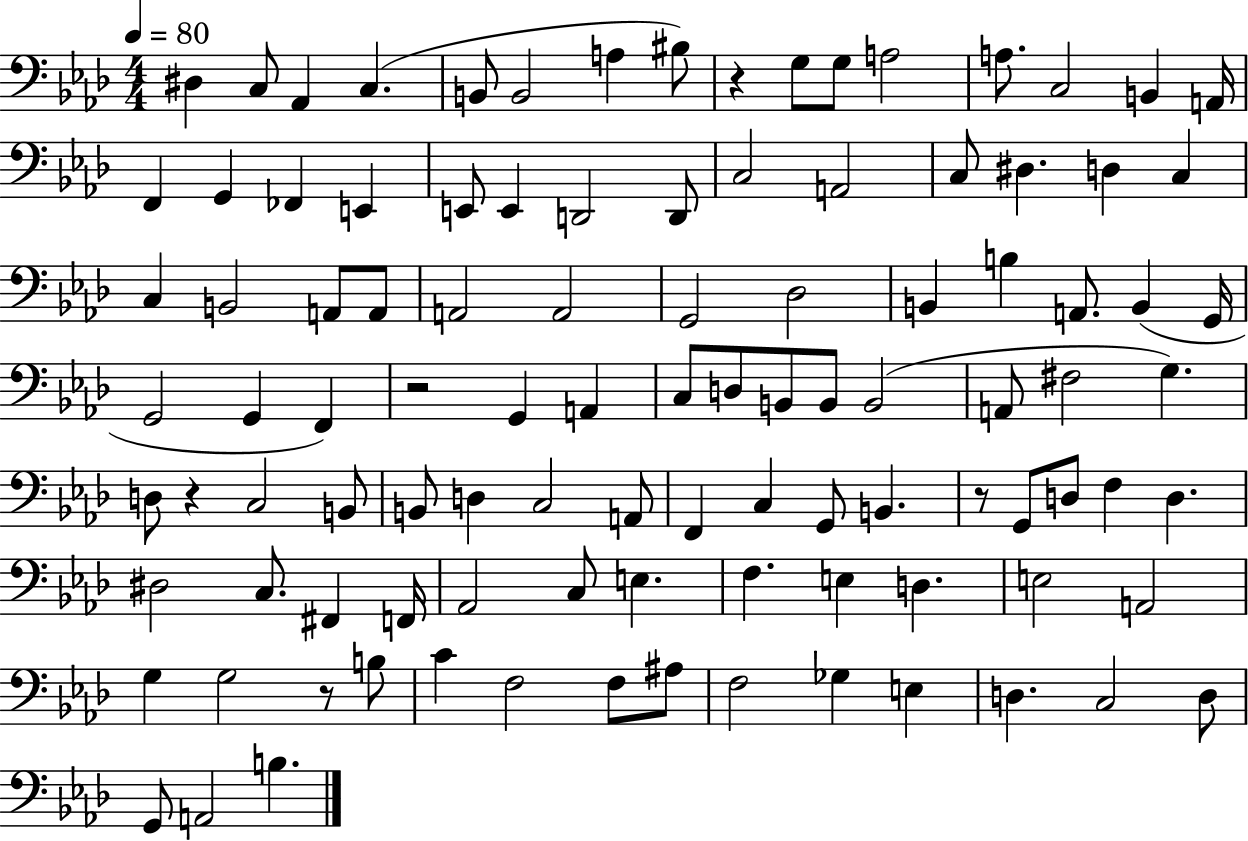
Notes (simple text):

D#3/q C3/e Ab2/q C3/q. B2/e B2/h A3/q B#3/e R/q G3/e G3/e A3/h A3/e. C3/h B2/q A2/s F2/q G2/q Fb2/q E2/q E2/e E2/q D2/h D2/e C3/h A2/h C3/e D#3/q. D3/q C3/q C3/q B2/h A2/e A2/e A2/h A2/h G2/h Db3/h B2/q B3/q A2/e. B2/q G2/s G2/h G2/q F2/q R/h G2/q A2/q C3/e D3/e B2/e B2/e B2/h A2/e F#3/h G3/q. D3/e R/q C3/h B2/e B2/e D3/q C3/h A2/e F2/q C3/q G2/e B2/q. R/e G2/e D3/e F3/q D3/q. D#3/h C3/e. F#2/q F2/s Ab2/h C3/e E3/q. F3/q. E3/q D3/q. E3/h A2/h G3/q G3/h R/e B3/e C4/q F3/h F3/e A#3/e F3/h Gb3/q E3/q D3/q. C3/h D3/e G2/e A2/h B3/q.